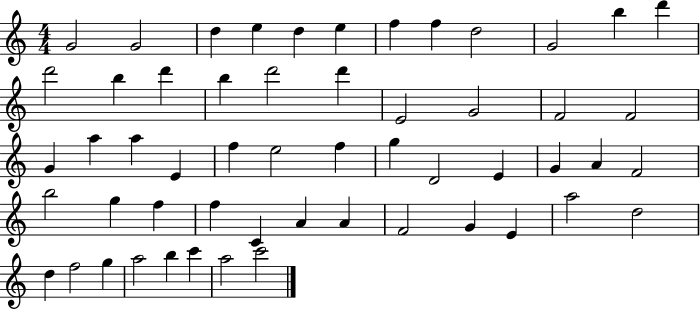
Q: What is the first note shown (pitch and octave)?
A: G4